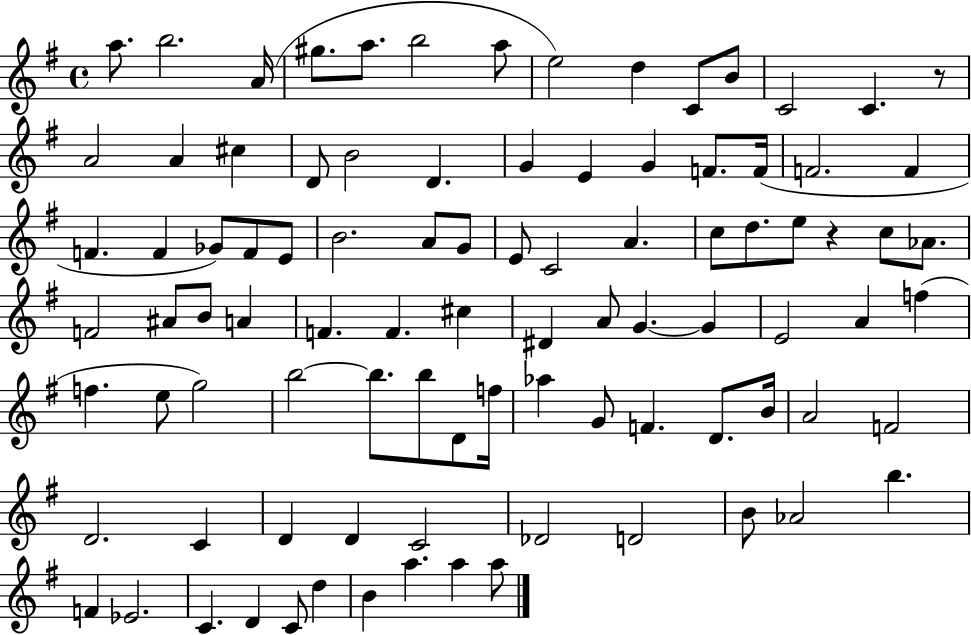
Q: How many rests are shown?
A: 2